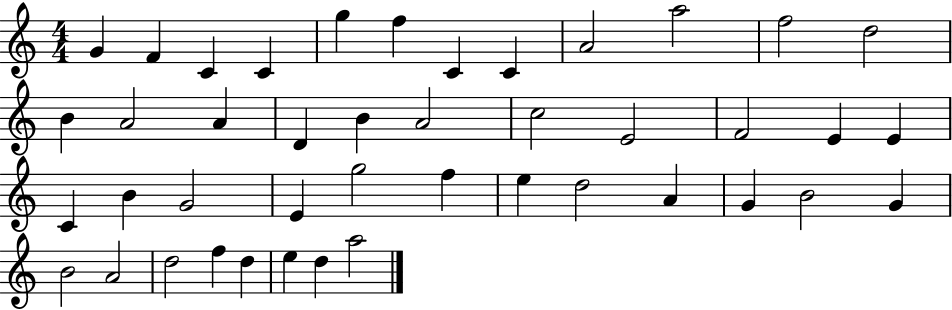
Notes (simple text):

G4/q F4/q C4/q C4/q G5/q F5/q C4/q C4/q A4/h A5/h F5/h D5/h B4/q A4/h A4/q D4/q B4/q A4/h C5/h E4/h F4/h E4/q E4/q C4/q B4/q G4/h E4/q G5/h F5/q E5/q D5/h A4/q G4/q B4/h G4/q B4/h A4/h D5/h F5/q D5/q E5/q D5/q A5/h